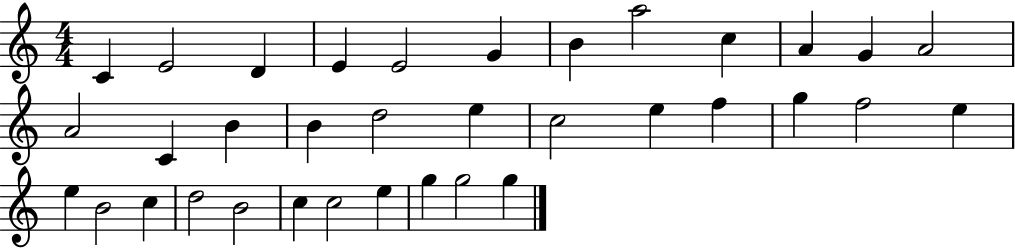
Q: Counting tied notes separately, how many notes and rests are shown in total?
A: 35